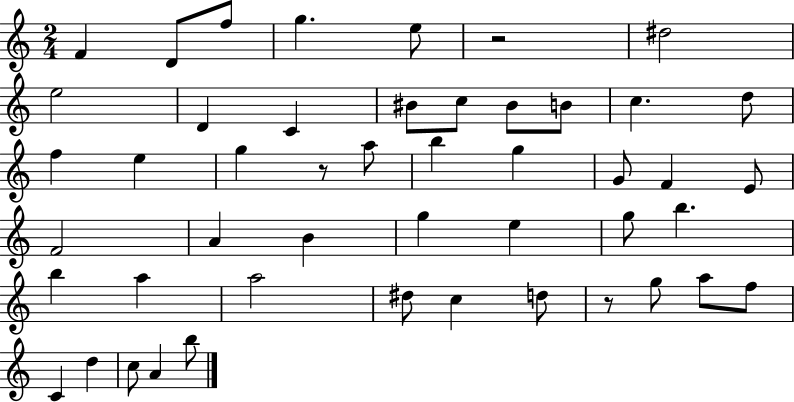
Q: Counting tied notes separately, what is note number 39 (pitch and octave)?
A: A5